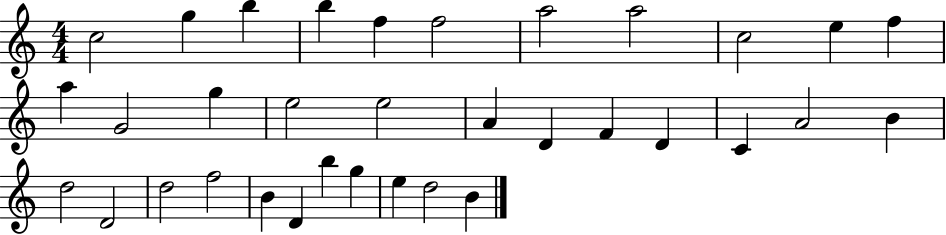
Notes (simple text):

C5/h G5/q B5/q B5/q F5/q F5/h A5/h A5/h C5/h E5/q F5/q A5/q G4/h G5/q E5/h E5/h A4/q D4/q F4/q D4/q C4/q A4/h B4/q D5/h D4/h D5/h F5/h B4/q D4/q B5/q G5/q E5/q D5/h B4/q